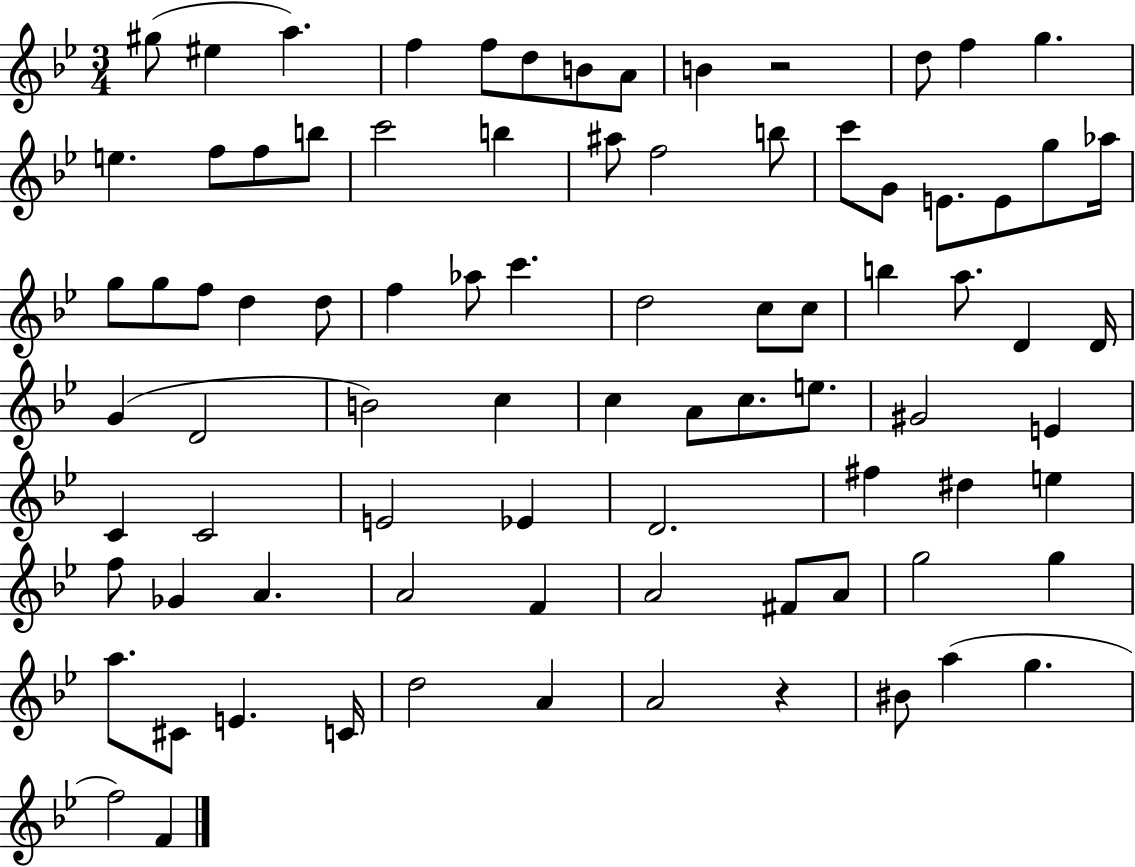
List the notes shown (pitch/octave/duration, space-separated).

G#5/e E#5/q A5/q. F5/q F5/e D5/e B4/e A4/e B4/q R/h D5/e F5/q G5/q. E5/q. F5/e F5/e B5/e C6/h B5/q A#5/e F5/h B5/e C6/e G4/e E4/e. E4/e G5/e Ab5/s G5/e G5/e F5/e D5/q D5/e F5/q Ab5/e C6/q. D5/h C5/e C5/e B5/q A5/e. D4/q D4/s G4/q D4/h B4/h C5/q C5/q A4/e C5/e. E5/e. G#4/h E4/q C4/q C4/h E4/h Eb4/q D4/h. F#5/q D#5/q E5/q F5/e Gb4/q A4/q. A4/h F4/q A4/h F#4/e A4/e G5/h G5/q A5/e. C#4/e E4/q. C4/s D5/h A4/q A4/h R/q B#4/e A5/q G5/q. F5/h F4/q